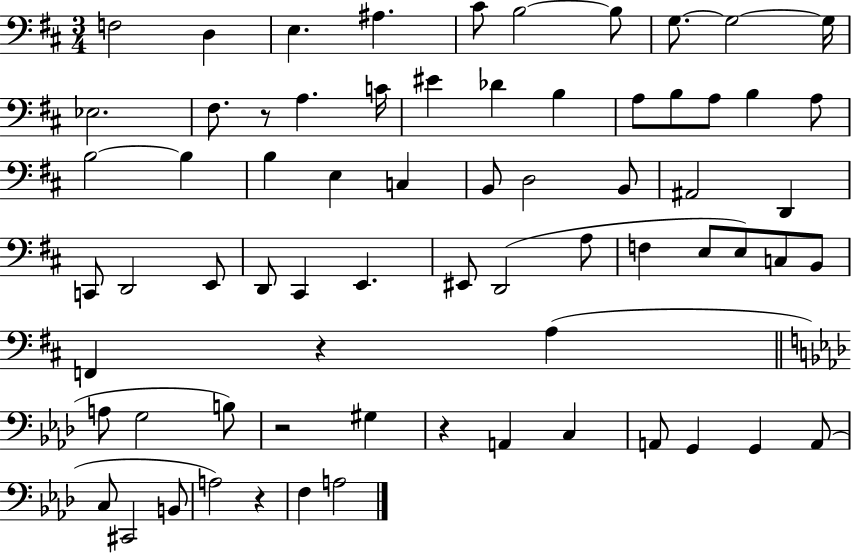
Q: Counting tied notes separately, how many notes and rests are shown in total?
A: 69